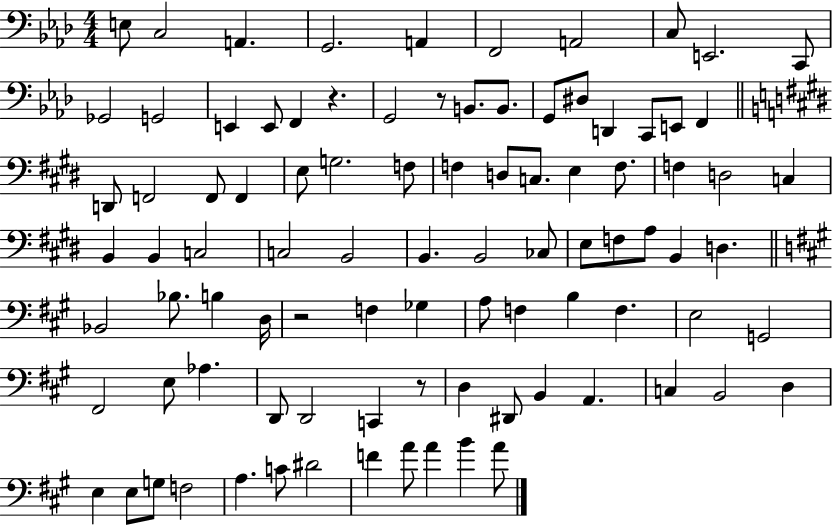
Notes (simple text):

E3/e C3/h A2/q. G2/h. A2/q F2/h A2/h C3/e E2/h. C2/e Gb2/h G2/h E2/q E2/e F2/q R/q. G2/h R/e B2/e. B2/e. G2/e D#3/e D2/q C2/e E2/e F2/q D2/e F2/h F2/e F2/q E3/e G3/h. F3/e F3/q D3/e C3/e. E3/q F3/e. F3/q D3/h C3/q B2/q B2/q C3/h C3/h B2/h B2/q. B2/h Cb3/e E3/e F3/e A3/e B2/q D3/q. Bb2/h Bb3/e. B3/q D3/s R/h F3/q Gb3/q A3/e F3/q B3/q F3/q. E3/h G2/h F#2/h E3/e Ab3/q. D2/e D2/h C2/q R/e D3/q D#2/e B2/q A2/q. C3/q B2/h D3/q E3/q E3/e G3/e F3/h A3/q. C4/e D#4/h F4/q A4/e A4/q B4/q A4/e